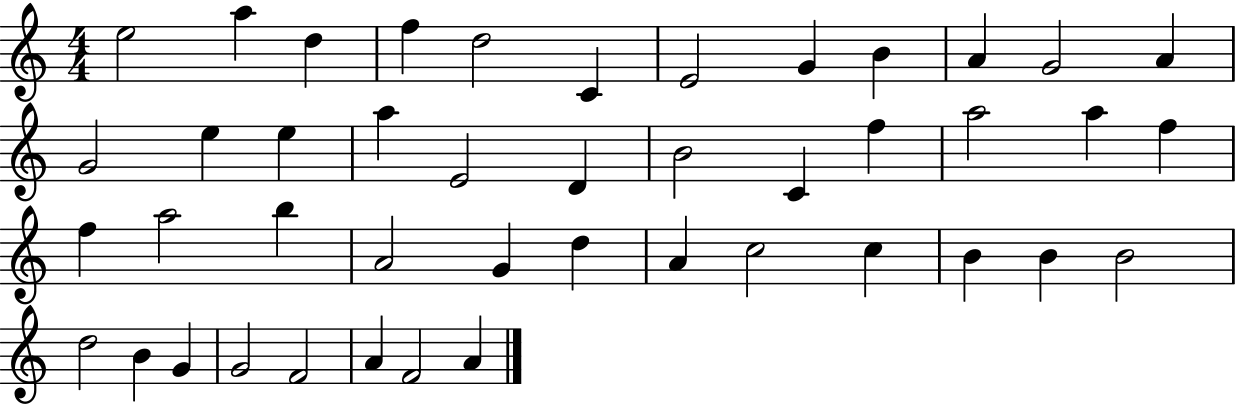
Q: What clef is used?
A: treble